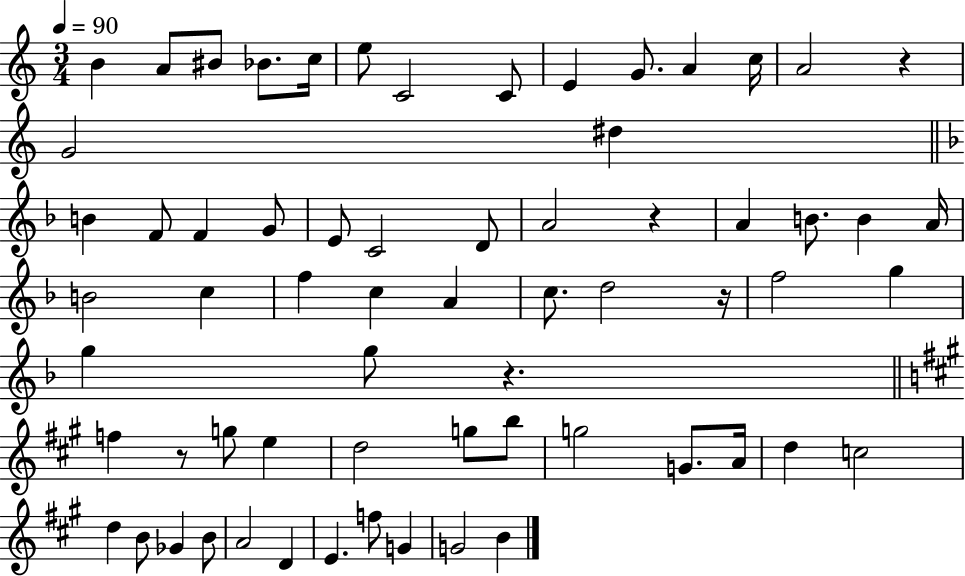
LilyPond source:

{
  \clef treble
  \numericTimeSignature
  \time 3/4
  \key c \major
  \tempo 4 = 90
  b'4 a'8 bis'8 bes'8. c''16 | e''8 c'2 c'8 | e'4 g'8. a'4 c''16 | a'2 r4 | \break g'2 dis''4 | \bar "||" \break \key d \minor b'4 f'8 f'4 g'8 | e'8 c'2 d'8 | a'2 r4 | a'4 b'8. b'4 a'16 | \break b'2 c''4 | f''4 c''4 a'4 | c''8. d''2 r16 | f''2 g''4 | \break g''4 g''8 r4. | \bar "||" \break \key a \major f''4 r8 g''8 e''4 | d''2 g''8 b''8 | g''2 g'8. a'16 | d''4 c''2 | \break d''4 b'8 ges'4 b'8 | a'2 d'4 | e'4. f''8 g'4 | g'2 b'4 | \break \bar "|."
}